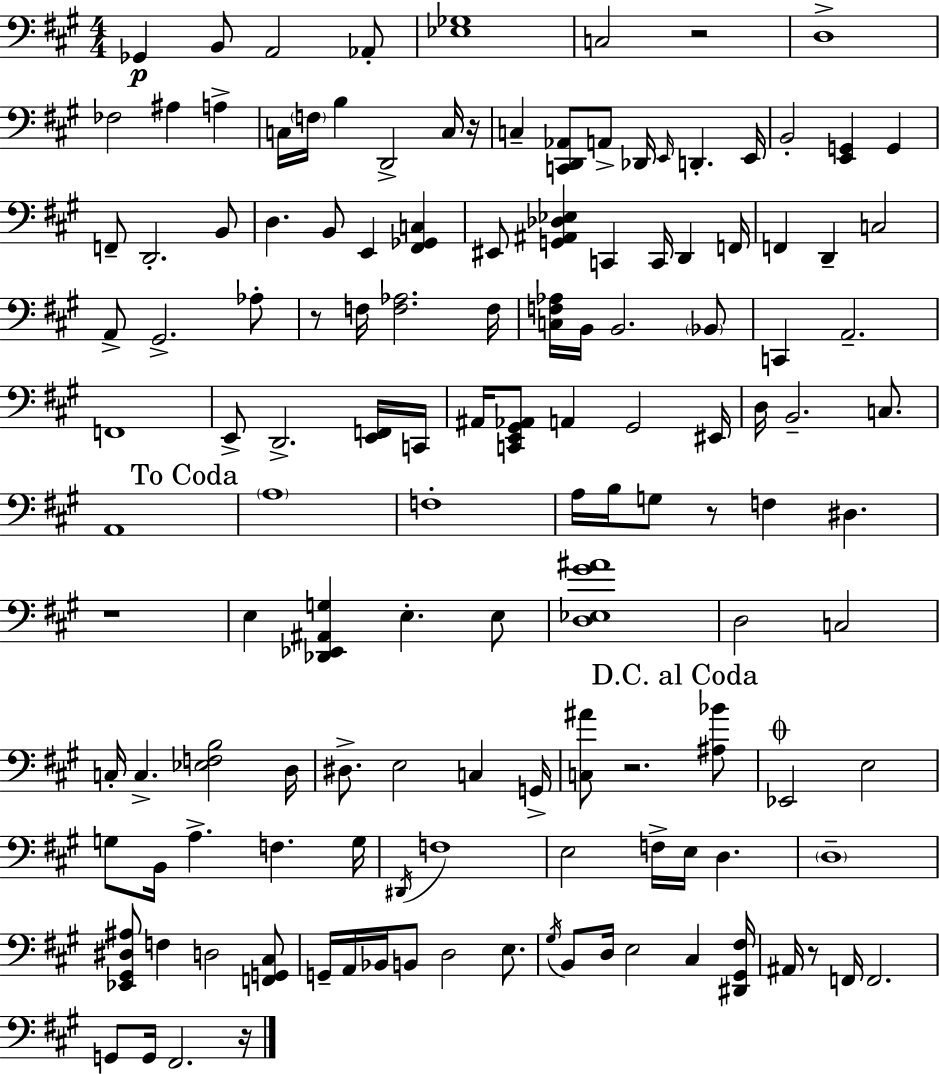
Gb2/q B2/e A2/h Ab2/e [Eb3,Gb3]/w C3/h R/h D3/w Fb3/h A#3/q A3/q C3/s F3/s B3/q D2/h C3/s R/s C3/q [C2,D2,Ab2]/e A2/e Db2/s {E2/s} D2/q. E2/s B2/h [E2,G2]/q G2/q F2/e D2/h. B2/e D3/q. B2/e E2/q [F#2,Gb2,C3]/q E#2/e [G2,A#2,Db3,Eb3]/q C2/q C2/s D2/q F2/s F2/q D2/q C3/h A2/e G#2/h. Ab3/e R/e F3/s [F3,Ab3]/h. F3/s [C3,F3,Ab3]/s B2/s B2/h. Bb2/e C2/q A2/h. F2/w E2/e D2/h. [E2,F2]/s C2/s A#2/s [C2,E2,G#2,Ab2]/e A2/q G#2/h E#2/s D3/s B2/h. C3/e. A2/w A3/w F3/w A3/s B3/s G3/e R/e F3/q D#3/q. R/w E3/q [Db2,Eb2,A#2,G3]/q E3/q. E3/e [D3,Eb3,G#4,A#4]/w D3/h C3/h C3/s C3/q. [Eb3,F3,B3]/h D3/s D#3/e. E3/h C3/q G2/s [C3,A#4]/e R/h. [A#3,Bb4]/e Eb2/h E3/h G3/e B2/s A3/q. F3/q. G3/s {D#2/s} F3/w E3/h F3/s E3/s D3/q. D3/w [Eb2,G#2,D#3,A#3]/e F3/q D3/h [F2,G2,C#3]/e G2/s A2/s Bb2/s B2/e D3/h E3/e. {G#3/s} B2/e D3/s E3/h C#3/q [D#2,G#2,F#3]/s A#2/s R/e F2/s F2/h. G2/e G2/s F#2/h. R/s